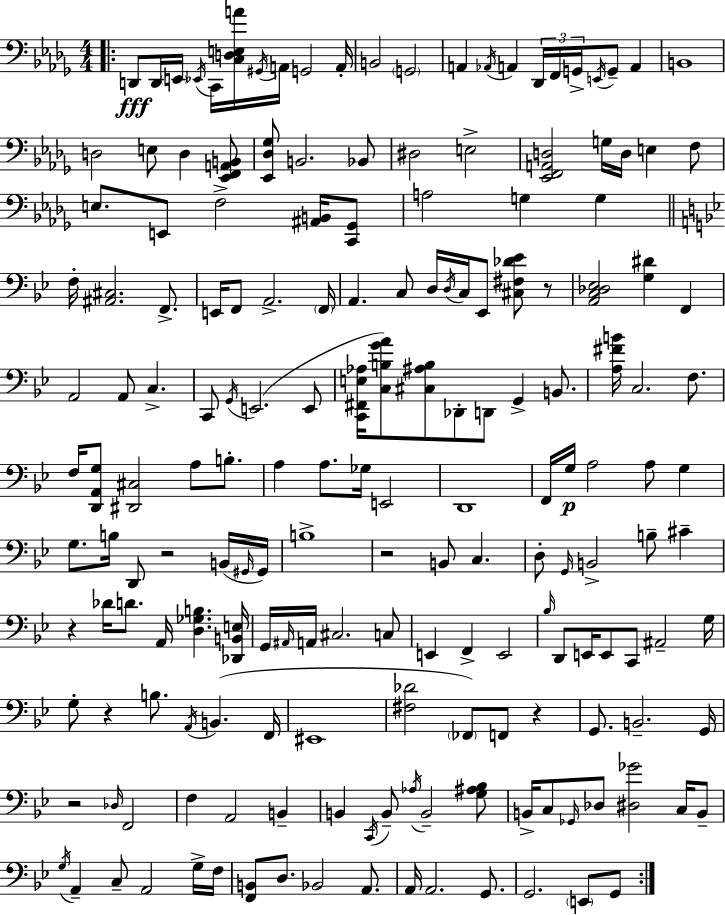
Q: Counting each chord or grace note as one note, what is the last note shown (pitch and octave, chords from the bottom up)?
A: G2